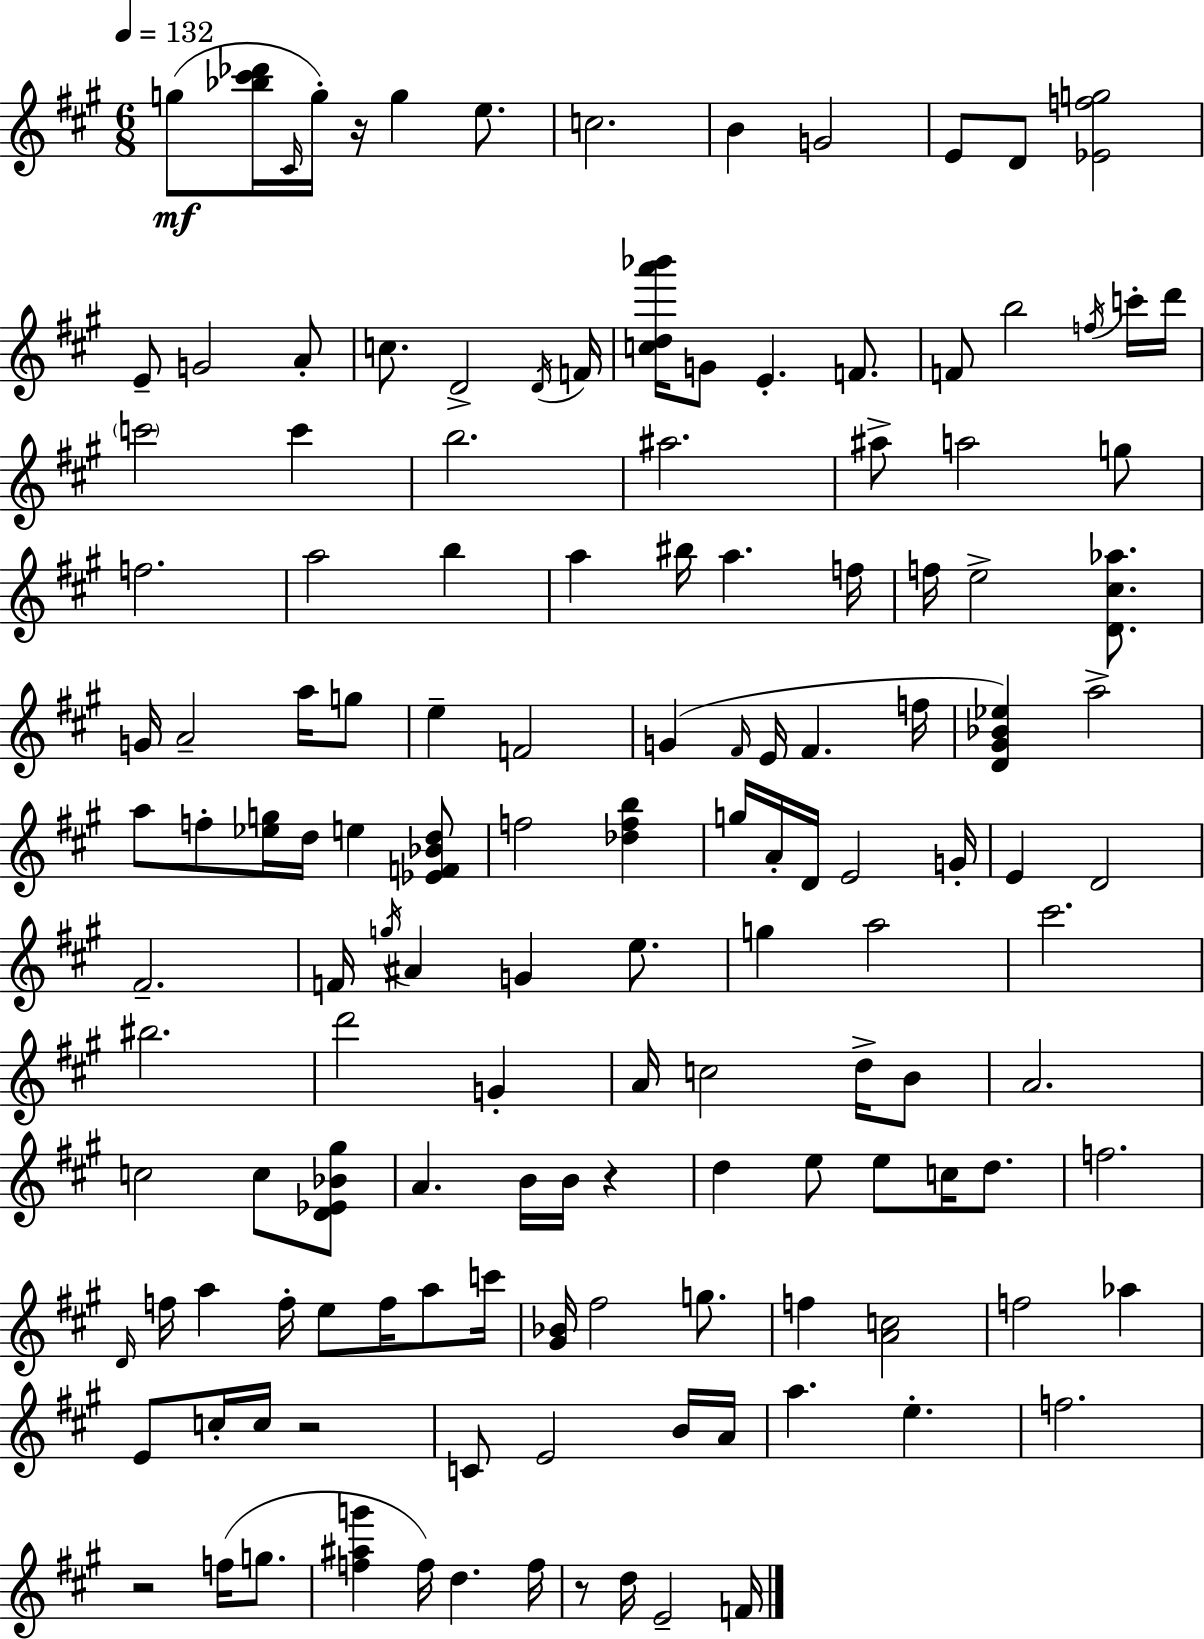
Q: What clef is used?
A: treble